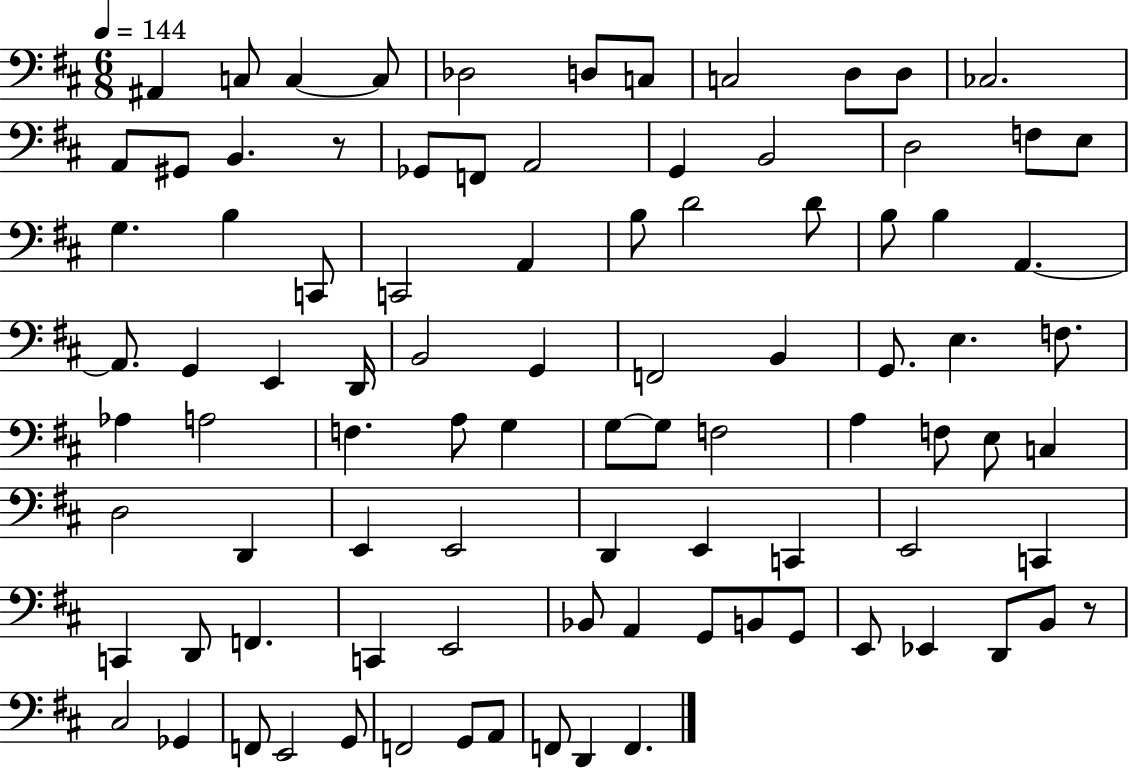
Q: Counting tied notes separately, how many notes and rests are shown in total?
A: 92